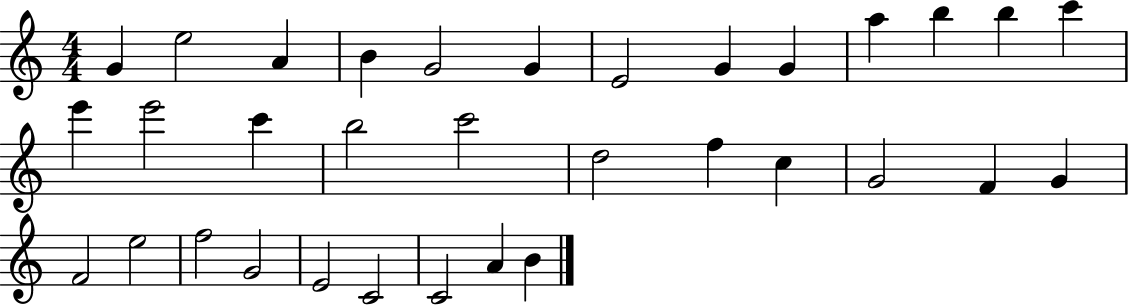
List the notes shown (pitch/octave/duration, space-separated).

G4/q E5/h A4/q B4/q G4/h G4/q E4/h G4/q G4/q A5/q B5/q B5/q C6/q E6/q E6/h C6/q B5/h C6/h D5/h F5/q C5/q G4/h F4/q G4/q F4/h E5/h F5/h G4/h E4/h C4/h C4/h A4/q B4/q